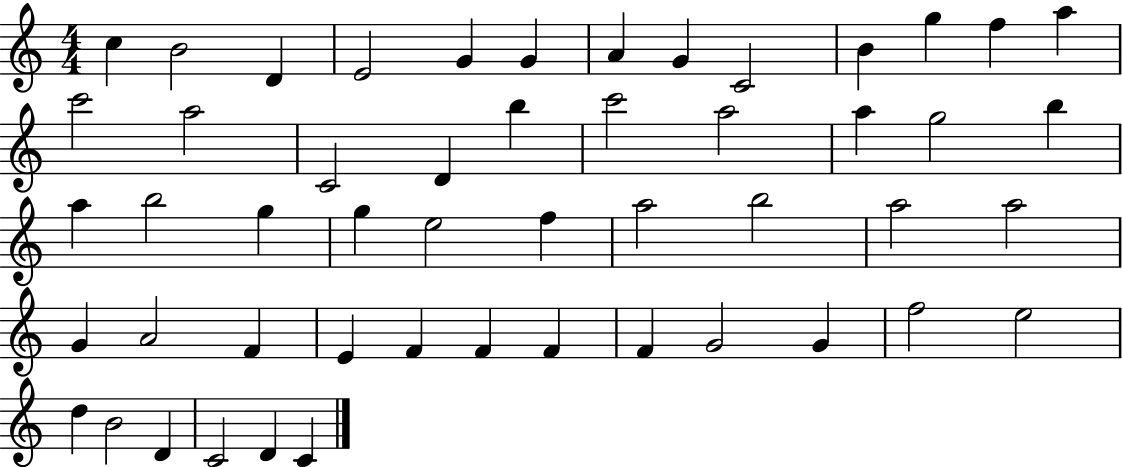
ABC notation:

X:1
T:
M:4/4
L:1/8
K:C
c2 B4 D2 | E4 G2 G2 | A2 G2 C4 | B2 g2 f2 a2 |
c'4 a4 | C4 D2 b2 | c'4 a4 | a2 g4 b2 |
a2 b4 g2 | g2 e4 f2 | a4 b4 | a4 a4 |
G2 A4 F2 | E2 F2 F2 F2 | F2 G4 G2 | f4 e4 |
d2 B4 D2 | C4 D2 C2 |]